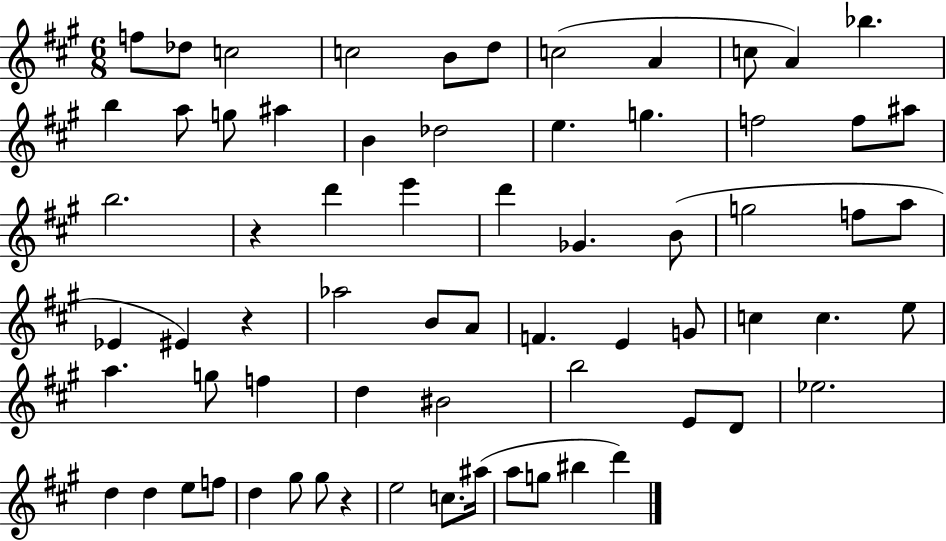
F5/e Db5/e C5/h C5/h B4/e D5/e C5/h A4/q C5/e A4/q Bb5/q. B5/q A5/e G5/e A#5/q B4/q Db5/h E5/q. G5/q. F5/h F5/e A#5/e B5/h. R/q D6/q E6/q D6/q Gb4/q. B4/e G5/h F5/e A5/e Eb4/q E#4/q R/q Ab5/h B4/e A4/e F4/q. E4/q G4/e C5/q C5/q. E5/e A5/q. G5/e F5/q D5/q B#4/h B5/h E4/e D4/e Eb5/h. D5/q D5/q E5/e F5/e D5/q G#5/e G#5/e R/q E5/h C5/e. A#5/s A5/e G5/e B#5/q D6/q